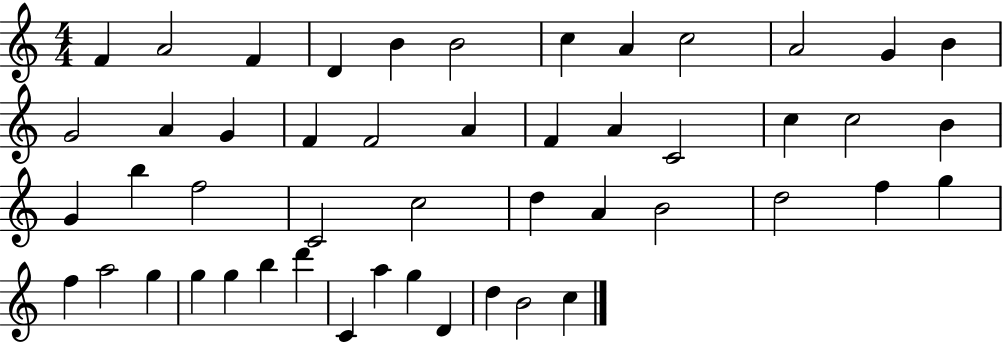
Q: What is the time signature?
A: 4/4